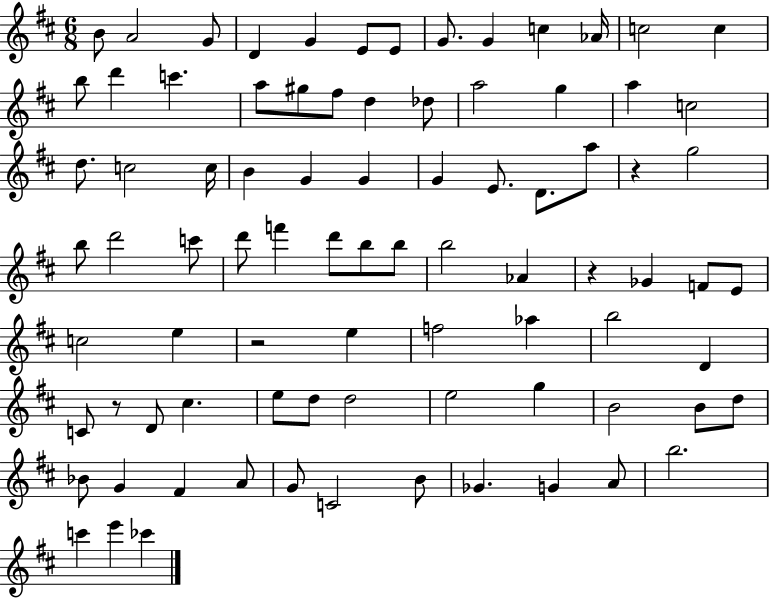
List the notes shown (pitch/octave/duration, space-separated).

B4/e A4/h G4/e D4/q G4/q E4/e E4/e G4/e. G4/q C5/q Ab4/s C5/h C5/q B5/e D6/q C6/q. A5/e G#5/e F#5/e D5/q Db5/e A5/h G5/q A5/q C5/h D5/e. C5/h C5/s B4/q G4/q G4/q G4/q E4/e. D4/e. A5/e R/q G5/h B5/e D6/h C6/e D6/e F6/q D6/e B5/e B5/e B5/h Ab4/q R/q Gb4/q F4/e E4/e C5/h E5/q R/h E5/q F5/h Ab5/q B5/h D4/q C4/e R/e D4/e C#5/q. E5/e D5/e D5/h E5/h G5/q B4/h B4/e D5/e Bb4/e G4/q F#4/q A4/e G4/e C4/h B4/e Gb4/q. G4/q A4/e B5/h. C6/q E6/q Cb6/q